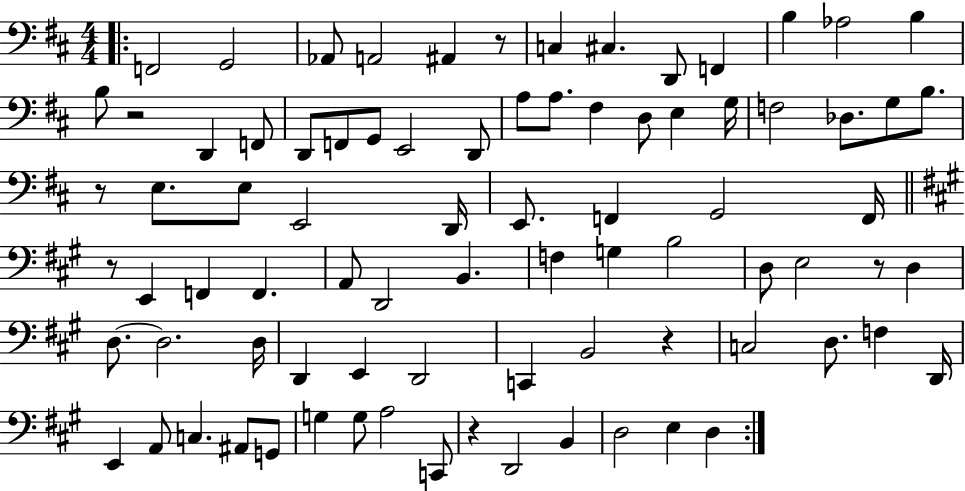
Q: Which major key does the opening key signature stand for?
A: D major